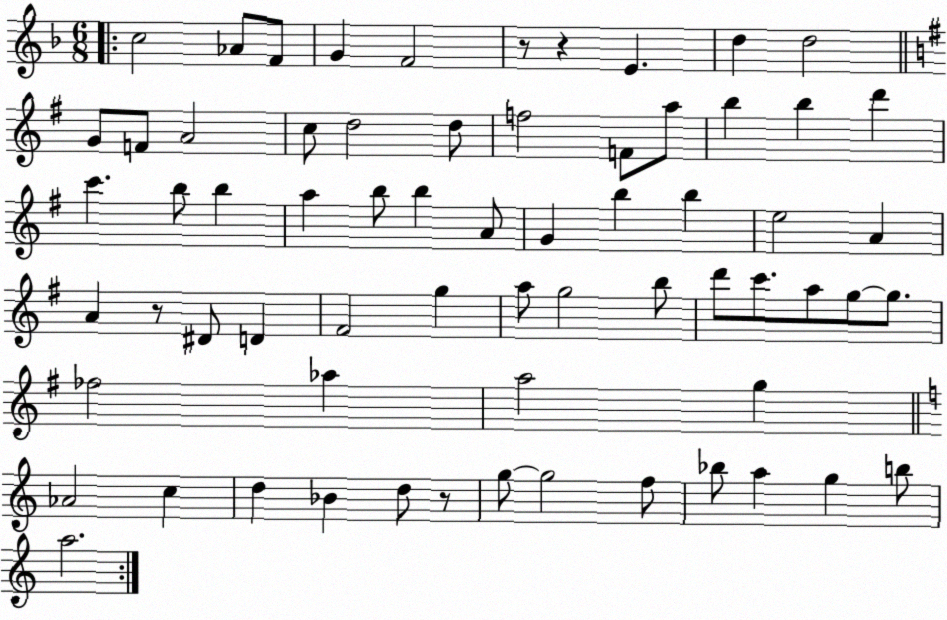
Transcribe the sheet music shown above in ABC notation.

X:1
T:
M:6/8
L:1/8
K:F
|: c4 _A F | G2 F4 | z z2 E3 | d2 d4 ||
K:G
G =F A4 | c d4 d | =f4 =F a | b2 b2 d'2 |
c'3 b b2 | a2 b b2 A | G2 b2 b2 | e4 A2 |
A2 z ^D =D2 | F4 g2 | a g4 b | d' c'3/2 a g- g3/2 |
_f4 _a2 | a4 g2 ||
K:C
_A4 c2 | d2 _B2 d z | g- g4 f | _b a2 g2 =b |
a6 :|